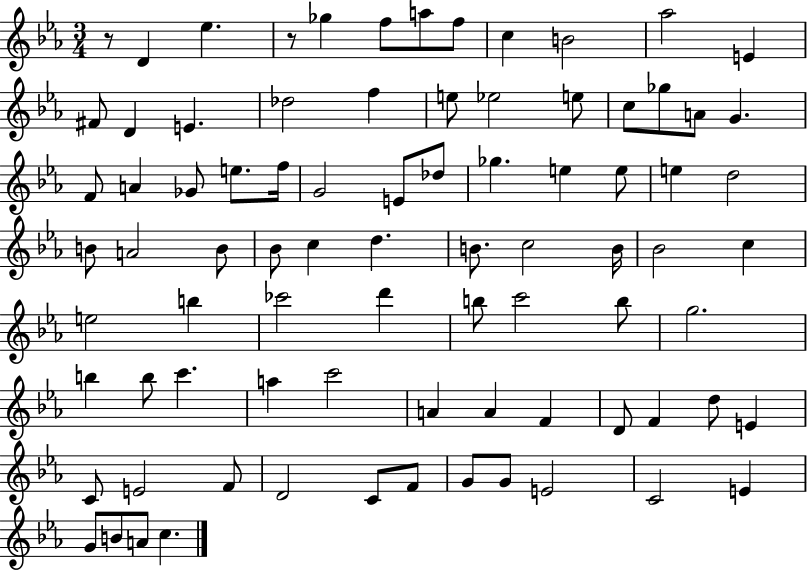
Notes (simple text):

R/e D4/q Eb5/q. R/e Gb5/q F5/e A5/e F5/e C5/q B4/h Ab5/h E4/q F#4/e D4/q E4/q. Db5/h F5/q E5/e Eb5/h E5/e C5/e Gb5/e A4/e G4/q. F4/e A4/q Gb4/e E5/e. F5/s G4/h E4/e Db5/e Gb5/q. E5/q E5/e E5/q D5/h B4/e A4/h B4/e Bb4/e C5/q D5/q. B4/e. C5/h B4/s Bb4/h C5/q E5/h B5/q Cb6/h D6/q B5/e C6/h B5/e G5/h. B5/q B5/e C6/q. A5/q C6/h A4/q A4/q F4/q D4/e F4/q D5/e E4/q C4/e E4/h F4/e D4/h C4/e F4/e G4/e G4/e E4/h C4/h E4/q G4/e B4/e A4/e C5/q.